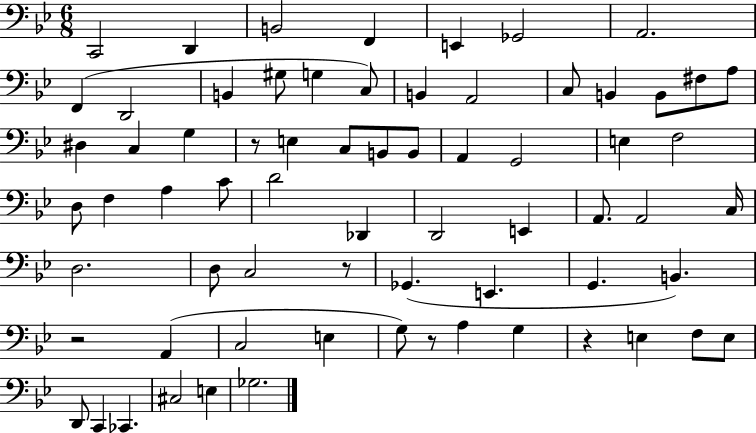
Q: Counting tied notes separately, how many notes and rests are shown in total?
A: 69